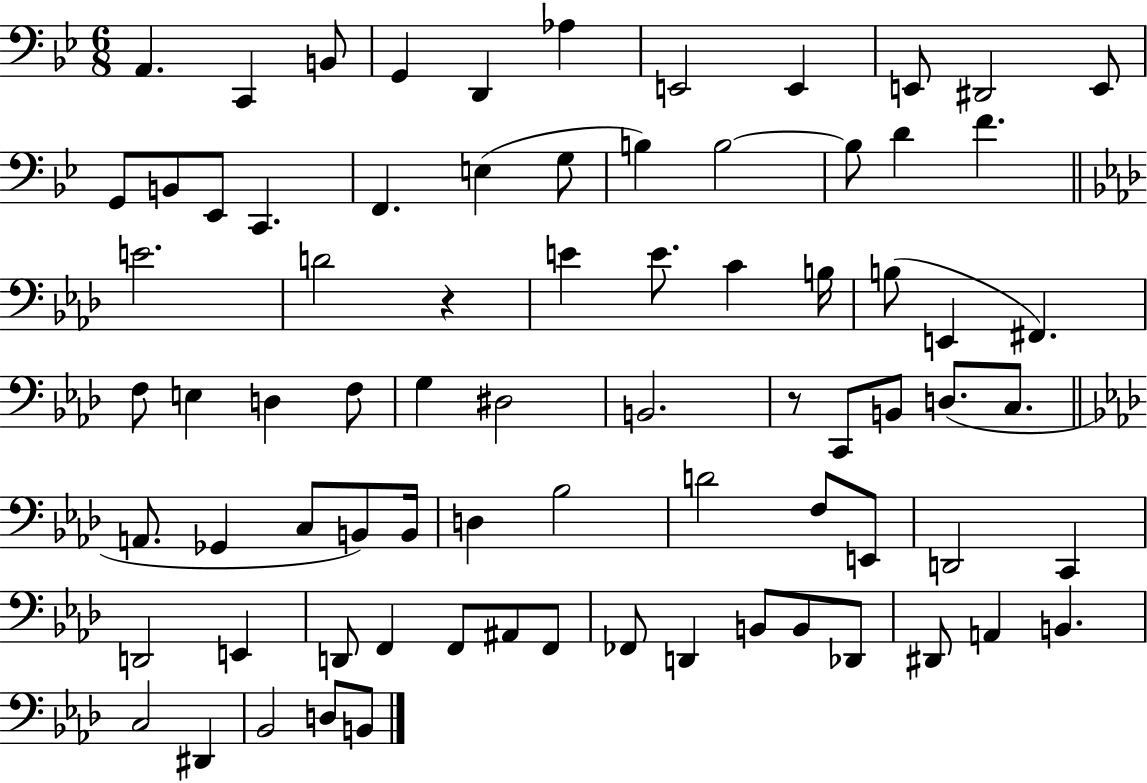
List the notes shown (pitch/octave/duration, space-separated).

A2/q. C2/q B2/e G2/q D2/q Ab3/q E2/h E2/q E2/e D#2/h E2/e G2/e B2/e Eb2/e C2/q. F2/q. E3/q G3/e B3/q B3/h B3/e D4/q F4/q. E4/h. D4/h R/q E4/q E4/e. C4/q B3/s B3/e E2/q F#2/q. F3/e E3/q D3/q F3/e G3/q D#3/h B2/h. R/e C2/e B2/e D3/e. C3/e. A2/e. Gb2/q C3/e B2/e B2/s D3/q Bb3/h D4/h F3/e E2/e D2/h C2/q D2/h E2/q D2/e F2/q F2/e A#2/e F2/e Fb2/e D2/q B2/e B2/e Db2/e D#2/e A2/q B2/q. C3/h D#2/q Bb2/h D3/e B2/e